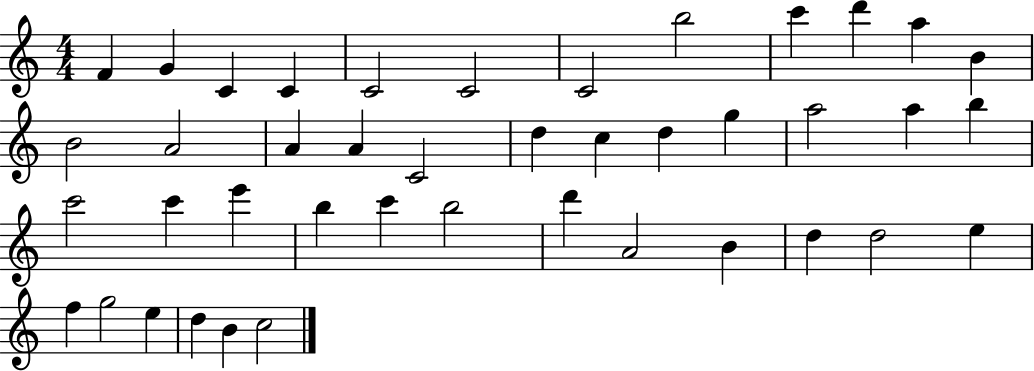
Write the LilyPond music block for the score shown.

{
  \clef treble
  \numericTimeSignature
  \time 4/4
  \key c \major
  f'4 g'4 c'4 c'4 | c'2 c'2 | c'2 b''2 | c'''4 d'''4 a''4 b'4 | \break b'2 a'2 | a'4 a'4 c'2 | d''4 c''4 d''4 g''4 | a''2 a''4 b''4 | \break c'''2 c'''4 e'''4 | b''4 c'''4 b''2 | d'''4 a'2 b'4 | d''4 d''2 e''4 | \break f''4 g''2 e''4 | d''4 b'4 c''2 | \bar "|."
}